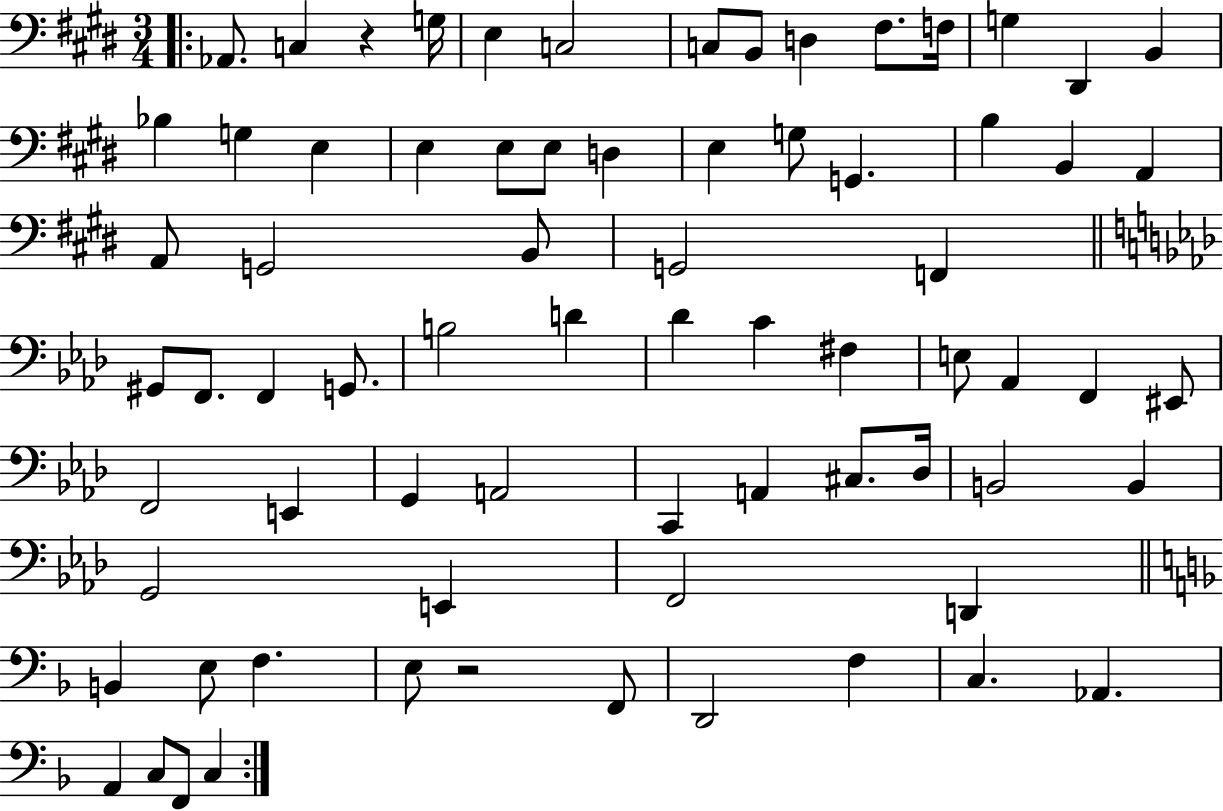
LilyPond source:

{
  \clef bass
  \numericTimeSignature
  \time 3/4
  \key e \major
  \repeat volta 2 { \bar ".|:" aes,8. c4 r4 g16 | e4 c2 | c8 b,8 d4 fis8. f16 | g4 dis,4 b,4 | \break bes4 g4 e4 | e4 e8 e8 d4 | e4 g8 g,4. | b4 b,4 a,4 | \break a,8 g,2 b,8 | g,2 f,4 | \bar "||" \break \key aes \major gis,8 f,8. f,4 g,8. | b2 d'4 | des'4 c'4 fis4 | e8 aes,4 f,4 eis,8 | \break f,2 e,4 | g,4 a,2 | c,4 a,4 cis8. des16 | b,2 b,4 | \break g,2 e,4 | f,2 d,4 | \bar "||" \break \key f \major b,4 e8 f4. | e8 r2 f,8 | d,2 f4 | c4. aes,4. | \break a,4 c8 f,8 c4 | }
}